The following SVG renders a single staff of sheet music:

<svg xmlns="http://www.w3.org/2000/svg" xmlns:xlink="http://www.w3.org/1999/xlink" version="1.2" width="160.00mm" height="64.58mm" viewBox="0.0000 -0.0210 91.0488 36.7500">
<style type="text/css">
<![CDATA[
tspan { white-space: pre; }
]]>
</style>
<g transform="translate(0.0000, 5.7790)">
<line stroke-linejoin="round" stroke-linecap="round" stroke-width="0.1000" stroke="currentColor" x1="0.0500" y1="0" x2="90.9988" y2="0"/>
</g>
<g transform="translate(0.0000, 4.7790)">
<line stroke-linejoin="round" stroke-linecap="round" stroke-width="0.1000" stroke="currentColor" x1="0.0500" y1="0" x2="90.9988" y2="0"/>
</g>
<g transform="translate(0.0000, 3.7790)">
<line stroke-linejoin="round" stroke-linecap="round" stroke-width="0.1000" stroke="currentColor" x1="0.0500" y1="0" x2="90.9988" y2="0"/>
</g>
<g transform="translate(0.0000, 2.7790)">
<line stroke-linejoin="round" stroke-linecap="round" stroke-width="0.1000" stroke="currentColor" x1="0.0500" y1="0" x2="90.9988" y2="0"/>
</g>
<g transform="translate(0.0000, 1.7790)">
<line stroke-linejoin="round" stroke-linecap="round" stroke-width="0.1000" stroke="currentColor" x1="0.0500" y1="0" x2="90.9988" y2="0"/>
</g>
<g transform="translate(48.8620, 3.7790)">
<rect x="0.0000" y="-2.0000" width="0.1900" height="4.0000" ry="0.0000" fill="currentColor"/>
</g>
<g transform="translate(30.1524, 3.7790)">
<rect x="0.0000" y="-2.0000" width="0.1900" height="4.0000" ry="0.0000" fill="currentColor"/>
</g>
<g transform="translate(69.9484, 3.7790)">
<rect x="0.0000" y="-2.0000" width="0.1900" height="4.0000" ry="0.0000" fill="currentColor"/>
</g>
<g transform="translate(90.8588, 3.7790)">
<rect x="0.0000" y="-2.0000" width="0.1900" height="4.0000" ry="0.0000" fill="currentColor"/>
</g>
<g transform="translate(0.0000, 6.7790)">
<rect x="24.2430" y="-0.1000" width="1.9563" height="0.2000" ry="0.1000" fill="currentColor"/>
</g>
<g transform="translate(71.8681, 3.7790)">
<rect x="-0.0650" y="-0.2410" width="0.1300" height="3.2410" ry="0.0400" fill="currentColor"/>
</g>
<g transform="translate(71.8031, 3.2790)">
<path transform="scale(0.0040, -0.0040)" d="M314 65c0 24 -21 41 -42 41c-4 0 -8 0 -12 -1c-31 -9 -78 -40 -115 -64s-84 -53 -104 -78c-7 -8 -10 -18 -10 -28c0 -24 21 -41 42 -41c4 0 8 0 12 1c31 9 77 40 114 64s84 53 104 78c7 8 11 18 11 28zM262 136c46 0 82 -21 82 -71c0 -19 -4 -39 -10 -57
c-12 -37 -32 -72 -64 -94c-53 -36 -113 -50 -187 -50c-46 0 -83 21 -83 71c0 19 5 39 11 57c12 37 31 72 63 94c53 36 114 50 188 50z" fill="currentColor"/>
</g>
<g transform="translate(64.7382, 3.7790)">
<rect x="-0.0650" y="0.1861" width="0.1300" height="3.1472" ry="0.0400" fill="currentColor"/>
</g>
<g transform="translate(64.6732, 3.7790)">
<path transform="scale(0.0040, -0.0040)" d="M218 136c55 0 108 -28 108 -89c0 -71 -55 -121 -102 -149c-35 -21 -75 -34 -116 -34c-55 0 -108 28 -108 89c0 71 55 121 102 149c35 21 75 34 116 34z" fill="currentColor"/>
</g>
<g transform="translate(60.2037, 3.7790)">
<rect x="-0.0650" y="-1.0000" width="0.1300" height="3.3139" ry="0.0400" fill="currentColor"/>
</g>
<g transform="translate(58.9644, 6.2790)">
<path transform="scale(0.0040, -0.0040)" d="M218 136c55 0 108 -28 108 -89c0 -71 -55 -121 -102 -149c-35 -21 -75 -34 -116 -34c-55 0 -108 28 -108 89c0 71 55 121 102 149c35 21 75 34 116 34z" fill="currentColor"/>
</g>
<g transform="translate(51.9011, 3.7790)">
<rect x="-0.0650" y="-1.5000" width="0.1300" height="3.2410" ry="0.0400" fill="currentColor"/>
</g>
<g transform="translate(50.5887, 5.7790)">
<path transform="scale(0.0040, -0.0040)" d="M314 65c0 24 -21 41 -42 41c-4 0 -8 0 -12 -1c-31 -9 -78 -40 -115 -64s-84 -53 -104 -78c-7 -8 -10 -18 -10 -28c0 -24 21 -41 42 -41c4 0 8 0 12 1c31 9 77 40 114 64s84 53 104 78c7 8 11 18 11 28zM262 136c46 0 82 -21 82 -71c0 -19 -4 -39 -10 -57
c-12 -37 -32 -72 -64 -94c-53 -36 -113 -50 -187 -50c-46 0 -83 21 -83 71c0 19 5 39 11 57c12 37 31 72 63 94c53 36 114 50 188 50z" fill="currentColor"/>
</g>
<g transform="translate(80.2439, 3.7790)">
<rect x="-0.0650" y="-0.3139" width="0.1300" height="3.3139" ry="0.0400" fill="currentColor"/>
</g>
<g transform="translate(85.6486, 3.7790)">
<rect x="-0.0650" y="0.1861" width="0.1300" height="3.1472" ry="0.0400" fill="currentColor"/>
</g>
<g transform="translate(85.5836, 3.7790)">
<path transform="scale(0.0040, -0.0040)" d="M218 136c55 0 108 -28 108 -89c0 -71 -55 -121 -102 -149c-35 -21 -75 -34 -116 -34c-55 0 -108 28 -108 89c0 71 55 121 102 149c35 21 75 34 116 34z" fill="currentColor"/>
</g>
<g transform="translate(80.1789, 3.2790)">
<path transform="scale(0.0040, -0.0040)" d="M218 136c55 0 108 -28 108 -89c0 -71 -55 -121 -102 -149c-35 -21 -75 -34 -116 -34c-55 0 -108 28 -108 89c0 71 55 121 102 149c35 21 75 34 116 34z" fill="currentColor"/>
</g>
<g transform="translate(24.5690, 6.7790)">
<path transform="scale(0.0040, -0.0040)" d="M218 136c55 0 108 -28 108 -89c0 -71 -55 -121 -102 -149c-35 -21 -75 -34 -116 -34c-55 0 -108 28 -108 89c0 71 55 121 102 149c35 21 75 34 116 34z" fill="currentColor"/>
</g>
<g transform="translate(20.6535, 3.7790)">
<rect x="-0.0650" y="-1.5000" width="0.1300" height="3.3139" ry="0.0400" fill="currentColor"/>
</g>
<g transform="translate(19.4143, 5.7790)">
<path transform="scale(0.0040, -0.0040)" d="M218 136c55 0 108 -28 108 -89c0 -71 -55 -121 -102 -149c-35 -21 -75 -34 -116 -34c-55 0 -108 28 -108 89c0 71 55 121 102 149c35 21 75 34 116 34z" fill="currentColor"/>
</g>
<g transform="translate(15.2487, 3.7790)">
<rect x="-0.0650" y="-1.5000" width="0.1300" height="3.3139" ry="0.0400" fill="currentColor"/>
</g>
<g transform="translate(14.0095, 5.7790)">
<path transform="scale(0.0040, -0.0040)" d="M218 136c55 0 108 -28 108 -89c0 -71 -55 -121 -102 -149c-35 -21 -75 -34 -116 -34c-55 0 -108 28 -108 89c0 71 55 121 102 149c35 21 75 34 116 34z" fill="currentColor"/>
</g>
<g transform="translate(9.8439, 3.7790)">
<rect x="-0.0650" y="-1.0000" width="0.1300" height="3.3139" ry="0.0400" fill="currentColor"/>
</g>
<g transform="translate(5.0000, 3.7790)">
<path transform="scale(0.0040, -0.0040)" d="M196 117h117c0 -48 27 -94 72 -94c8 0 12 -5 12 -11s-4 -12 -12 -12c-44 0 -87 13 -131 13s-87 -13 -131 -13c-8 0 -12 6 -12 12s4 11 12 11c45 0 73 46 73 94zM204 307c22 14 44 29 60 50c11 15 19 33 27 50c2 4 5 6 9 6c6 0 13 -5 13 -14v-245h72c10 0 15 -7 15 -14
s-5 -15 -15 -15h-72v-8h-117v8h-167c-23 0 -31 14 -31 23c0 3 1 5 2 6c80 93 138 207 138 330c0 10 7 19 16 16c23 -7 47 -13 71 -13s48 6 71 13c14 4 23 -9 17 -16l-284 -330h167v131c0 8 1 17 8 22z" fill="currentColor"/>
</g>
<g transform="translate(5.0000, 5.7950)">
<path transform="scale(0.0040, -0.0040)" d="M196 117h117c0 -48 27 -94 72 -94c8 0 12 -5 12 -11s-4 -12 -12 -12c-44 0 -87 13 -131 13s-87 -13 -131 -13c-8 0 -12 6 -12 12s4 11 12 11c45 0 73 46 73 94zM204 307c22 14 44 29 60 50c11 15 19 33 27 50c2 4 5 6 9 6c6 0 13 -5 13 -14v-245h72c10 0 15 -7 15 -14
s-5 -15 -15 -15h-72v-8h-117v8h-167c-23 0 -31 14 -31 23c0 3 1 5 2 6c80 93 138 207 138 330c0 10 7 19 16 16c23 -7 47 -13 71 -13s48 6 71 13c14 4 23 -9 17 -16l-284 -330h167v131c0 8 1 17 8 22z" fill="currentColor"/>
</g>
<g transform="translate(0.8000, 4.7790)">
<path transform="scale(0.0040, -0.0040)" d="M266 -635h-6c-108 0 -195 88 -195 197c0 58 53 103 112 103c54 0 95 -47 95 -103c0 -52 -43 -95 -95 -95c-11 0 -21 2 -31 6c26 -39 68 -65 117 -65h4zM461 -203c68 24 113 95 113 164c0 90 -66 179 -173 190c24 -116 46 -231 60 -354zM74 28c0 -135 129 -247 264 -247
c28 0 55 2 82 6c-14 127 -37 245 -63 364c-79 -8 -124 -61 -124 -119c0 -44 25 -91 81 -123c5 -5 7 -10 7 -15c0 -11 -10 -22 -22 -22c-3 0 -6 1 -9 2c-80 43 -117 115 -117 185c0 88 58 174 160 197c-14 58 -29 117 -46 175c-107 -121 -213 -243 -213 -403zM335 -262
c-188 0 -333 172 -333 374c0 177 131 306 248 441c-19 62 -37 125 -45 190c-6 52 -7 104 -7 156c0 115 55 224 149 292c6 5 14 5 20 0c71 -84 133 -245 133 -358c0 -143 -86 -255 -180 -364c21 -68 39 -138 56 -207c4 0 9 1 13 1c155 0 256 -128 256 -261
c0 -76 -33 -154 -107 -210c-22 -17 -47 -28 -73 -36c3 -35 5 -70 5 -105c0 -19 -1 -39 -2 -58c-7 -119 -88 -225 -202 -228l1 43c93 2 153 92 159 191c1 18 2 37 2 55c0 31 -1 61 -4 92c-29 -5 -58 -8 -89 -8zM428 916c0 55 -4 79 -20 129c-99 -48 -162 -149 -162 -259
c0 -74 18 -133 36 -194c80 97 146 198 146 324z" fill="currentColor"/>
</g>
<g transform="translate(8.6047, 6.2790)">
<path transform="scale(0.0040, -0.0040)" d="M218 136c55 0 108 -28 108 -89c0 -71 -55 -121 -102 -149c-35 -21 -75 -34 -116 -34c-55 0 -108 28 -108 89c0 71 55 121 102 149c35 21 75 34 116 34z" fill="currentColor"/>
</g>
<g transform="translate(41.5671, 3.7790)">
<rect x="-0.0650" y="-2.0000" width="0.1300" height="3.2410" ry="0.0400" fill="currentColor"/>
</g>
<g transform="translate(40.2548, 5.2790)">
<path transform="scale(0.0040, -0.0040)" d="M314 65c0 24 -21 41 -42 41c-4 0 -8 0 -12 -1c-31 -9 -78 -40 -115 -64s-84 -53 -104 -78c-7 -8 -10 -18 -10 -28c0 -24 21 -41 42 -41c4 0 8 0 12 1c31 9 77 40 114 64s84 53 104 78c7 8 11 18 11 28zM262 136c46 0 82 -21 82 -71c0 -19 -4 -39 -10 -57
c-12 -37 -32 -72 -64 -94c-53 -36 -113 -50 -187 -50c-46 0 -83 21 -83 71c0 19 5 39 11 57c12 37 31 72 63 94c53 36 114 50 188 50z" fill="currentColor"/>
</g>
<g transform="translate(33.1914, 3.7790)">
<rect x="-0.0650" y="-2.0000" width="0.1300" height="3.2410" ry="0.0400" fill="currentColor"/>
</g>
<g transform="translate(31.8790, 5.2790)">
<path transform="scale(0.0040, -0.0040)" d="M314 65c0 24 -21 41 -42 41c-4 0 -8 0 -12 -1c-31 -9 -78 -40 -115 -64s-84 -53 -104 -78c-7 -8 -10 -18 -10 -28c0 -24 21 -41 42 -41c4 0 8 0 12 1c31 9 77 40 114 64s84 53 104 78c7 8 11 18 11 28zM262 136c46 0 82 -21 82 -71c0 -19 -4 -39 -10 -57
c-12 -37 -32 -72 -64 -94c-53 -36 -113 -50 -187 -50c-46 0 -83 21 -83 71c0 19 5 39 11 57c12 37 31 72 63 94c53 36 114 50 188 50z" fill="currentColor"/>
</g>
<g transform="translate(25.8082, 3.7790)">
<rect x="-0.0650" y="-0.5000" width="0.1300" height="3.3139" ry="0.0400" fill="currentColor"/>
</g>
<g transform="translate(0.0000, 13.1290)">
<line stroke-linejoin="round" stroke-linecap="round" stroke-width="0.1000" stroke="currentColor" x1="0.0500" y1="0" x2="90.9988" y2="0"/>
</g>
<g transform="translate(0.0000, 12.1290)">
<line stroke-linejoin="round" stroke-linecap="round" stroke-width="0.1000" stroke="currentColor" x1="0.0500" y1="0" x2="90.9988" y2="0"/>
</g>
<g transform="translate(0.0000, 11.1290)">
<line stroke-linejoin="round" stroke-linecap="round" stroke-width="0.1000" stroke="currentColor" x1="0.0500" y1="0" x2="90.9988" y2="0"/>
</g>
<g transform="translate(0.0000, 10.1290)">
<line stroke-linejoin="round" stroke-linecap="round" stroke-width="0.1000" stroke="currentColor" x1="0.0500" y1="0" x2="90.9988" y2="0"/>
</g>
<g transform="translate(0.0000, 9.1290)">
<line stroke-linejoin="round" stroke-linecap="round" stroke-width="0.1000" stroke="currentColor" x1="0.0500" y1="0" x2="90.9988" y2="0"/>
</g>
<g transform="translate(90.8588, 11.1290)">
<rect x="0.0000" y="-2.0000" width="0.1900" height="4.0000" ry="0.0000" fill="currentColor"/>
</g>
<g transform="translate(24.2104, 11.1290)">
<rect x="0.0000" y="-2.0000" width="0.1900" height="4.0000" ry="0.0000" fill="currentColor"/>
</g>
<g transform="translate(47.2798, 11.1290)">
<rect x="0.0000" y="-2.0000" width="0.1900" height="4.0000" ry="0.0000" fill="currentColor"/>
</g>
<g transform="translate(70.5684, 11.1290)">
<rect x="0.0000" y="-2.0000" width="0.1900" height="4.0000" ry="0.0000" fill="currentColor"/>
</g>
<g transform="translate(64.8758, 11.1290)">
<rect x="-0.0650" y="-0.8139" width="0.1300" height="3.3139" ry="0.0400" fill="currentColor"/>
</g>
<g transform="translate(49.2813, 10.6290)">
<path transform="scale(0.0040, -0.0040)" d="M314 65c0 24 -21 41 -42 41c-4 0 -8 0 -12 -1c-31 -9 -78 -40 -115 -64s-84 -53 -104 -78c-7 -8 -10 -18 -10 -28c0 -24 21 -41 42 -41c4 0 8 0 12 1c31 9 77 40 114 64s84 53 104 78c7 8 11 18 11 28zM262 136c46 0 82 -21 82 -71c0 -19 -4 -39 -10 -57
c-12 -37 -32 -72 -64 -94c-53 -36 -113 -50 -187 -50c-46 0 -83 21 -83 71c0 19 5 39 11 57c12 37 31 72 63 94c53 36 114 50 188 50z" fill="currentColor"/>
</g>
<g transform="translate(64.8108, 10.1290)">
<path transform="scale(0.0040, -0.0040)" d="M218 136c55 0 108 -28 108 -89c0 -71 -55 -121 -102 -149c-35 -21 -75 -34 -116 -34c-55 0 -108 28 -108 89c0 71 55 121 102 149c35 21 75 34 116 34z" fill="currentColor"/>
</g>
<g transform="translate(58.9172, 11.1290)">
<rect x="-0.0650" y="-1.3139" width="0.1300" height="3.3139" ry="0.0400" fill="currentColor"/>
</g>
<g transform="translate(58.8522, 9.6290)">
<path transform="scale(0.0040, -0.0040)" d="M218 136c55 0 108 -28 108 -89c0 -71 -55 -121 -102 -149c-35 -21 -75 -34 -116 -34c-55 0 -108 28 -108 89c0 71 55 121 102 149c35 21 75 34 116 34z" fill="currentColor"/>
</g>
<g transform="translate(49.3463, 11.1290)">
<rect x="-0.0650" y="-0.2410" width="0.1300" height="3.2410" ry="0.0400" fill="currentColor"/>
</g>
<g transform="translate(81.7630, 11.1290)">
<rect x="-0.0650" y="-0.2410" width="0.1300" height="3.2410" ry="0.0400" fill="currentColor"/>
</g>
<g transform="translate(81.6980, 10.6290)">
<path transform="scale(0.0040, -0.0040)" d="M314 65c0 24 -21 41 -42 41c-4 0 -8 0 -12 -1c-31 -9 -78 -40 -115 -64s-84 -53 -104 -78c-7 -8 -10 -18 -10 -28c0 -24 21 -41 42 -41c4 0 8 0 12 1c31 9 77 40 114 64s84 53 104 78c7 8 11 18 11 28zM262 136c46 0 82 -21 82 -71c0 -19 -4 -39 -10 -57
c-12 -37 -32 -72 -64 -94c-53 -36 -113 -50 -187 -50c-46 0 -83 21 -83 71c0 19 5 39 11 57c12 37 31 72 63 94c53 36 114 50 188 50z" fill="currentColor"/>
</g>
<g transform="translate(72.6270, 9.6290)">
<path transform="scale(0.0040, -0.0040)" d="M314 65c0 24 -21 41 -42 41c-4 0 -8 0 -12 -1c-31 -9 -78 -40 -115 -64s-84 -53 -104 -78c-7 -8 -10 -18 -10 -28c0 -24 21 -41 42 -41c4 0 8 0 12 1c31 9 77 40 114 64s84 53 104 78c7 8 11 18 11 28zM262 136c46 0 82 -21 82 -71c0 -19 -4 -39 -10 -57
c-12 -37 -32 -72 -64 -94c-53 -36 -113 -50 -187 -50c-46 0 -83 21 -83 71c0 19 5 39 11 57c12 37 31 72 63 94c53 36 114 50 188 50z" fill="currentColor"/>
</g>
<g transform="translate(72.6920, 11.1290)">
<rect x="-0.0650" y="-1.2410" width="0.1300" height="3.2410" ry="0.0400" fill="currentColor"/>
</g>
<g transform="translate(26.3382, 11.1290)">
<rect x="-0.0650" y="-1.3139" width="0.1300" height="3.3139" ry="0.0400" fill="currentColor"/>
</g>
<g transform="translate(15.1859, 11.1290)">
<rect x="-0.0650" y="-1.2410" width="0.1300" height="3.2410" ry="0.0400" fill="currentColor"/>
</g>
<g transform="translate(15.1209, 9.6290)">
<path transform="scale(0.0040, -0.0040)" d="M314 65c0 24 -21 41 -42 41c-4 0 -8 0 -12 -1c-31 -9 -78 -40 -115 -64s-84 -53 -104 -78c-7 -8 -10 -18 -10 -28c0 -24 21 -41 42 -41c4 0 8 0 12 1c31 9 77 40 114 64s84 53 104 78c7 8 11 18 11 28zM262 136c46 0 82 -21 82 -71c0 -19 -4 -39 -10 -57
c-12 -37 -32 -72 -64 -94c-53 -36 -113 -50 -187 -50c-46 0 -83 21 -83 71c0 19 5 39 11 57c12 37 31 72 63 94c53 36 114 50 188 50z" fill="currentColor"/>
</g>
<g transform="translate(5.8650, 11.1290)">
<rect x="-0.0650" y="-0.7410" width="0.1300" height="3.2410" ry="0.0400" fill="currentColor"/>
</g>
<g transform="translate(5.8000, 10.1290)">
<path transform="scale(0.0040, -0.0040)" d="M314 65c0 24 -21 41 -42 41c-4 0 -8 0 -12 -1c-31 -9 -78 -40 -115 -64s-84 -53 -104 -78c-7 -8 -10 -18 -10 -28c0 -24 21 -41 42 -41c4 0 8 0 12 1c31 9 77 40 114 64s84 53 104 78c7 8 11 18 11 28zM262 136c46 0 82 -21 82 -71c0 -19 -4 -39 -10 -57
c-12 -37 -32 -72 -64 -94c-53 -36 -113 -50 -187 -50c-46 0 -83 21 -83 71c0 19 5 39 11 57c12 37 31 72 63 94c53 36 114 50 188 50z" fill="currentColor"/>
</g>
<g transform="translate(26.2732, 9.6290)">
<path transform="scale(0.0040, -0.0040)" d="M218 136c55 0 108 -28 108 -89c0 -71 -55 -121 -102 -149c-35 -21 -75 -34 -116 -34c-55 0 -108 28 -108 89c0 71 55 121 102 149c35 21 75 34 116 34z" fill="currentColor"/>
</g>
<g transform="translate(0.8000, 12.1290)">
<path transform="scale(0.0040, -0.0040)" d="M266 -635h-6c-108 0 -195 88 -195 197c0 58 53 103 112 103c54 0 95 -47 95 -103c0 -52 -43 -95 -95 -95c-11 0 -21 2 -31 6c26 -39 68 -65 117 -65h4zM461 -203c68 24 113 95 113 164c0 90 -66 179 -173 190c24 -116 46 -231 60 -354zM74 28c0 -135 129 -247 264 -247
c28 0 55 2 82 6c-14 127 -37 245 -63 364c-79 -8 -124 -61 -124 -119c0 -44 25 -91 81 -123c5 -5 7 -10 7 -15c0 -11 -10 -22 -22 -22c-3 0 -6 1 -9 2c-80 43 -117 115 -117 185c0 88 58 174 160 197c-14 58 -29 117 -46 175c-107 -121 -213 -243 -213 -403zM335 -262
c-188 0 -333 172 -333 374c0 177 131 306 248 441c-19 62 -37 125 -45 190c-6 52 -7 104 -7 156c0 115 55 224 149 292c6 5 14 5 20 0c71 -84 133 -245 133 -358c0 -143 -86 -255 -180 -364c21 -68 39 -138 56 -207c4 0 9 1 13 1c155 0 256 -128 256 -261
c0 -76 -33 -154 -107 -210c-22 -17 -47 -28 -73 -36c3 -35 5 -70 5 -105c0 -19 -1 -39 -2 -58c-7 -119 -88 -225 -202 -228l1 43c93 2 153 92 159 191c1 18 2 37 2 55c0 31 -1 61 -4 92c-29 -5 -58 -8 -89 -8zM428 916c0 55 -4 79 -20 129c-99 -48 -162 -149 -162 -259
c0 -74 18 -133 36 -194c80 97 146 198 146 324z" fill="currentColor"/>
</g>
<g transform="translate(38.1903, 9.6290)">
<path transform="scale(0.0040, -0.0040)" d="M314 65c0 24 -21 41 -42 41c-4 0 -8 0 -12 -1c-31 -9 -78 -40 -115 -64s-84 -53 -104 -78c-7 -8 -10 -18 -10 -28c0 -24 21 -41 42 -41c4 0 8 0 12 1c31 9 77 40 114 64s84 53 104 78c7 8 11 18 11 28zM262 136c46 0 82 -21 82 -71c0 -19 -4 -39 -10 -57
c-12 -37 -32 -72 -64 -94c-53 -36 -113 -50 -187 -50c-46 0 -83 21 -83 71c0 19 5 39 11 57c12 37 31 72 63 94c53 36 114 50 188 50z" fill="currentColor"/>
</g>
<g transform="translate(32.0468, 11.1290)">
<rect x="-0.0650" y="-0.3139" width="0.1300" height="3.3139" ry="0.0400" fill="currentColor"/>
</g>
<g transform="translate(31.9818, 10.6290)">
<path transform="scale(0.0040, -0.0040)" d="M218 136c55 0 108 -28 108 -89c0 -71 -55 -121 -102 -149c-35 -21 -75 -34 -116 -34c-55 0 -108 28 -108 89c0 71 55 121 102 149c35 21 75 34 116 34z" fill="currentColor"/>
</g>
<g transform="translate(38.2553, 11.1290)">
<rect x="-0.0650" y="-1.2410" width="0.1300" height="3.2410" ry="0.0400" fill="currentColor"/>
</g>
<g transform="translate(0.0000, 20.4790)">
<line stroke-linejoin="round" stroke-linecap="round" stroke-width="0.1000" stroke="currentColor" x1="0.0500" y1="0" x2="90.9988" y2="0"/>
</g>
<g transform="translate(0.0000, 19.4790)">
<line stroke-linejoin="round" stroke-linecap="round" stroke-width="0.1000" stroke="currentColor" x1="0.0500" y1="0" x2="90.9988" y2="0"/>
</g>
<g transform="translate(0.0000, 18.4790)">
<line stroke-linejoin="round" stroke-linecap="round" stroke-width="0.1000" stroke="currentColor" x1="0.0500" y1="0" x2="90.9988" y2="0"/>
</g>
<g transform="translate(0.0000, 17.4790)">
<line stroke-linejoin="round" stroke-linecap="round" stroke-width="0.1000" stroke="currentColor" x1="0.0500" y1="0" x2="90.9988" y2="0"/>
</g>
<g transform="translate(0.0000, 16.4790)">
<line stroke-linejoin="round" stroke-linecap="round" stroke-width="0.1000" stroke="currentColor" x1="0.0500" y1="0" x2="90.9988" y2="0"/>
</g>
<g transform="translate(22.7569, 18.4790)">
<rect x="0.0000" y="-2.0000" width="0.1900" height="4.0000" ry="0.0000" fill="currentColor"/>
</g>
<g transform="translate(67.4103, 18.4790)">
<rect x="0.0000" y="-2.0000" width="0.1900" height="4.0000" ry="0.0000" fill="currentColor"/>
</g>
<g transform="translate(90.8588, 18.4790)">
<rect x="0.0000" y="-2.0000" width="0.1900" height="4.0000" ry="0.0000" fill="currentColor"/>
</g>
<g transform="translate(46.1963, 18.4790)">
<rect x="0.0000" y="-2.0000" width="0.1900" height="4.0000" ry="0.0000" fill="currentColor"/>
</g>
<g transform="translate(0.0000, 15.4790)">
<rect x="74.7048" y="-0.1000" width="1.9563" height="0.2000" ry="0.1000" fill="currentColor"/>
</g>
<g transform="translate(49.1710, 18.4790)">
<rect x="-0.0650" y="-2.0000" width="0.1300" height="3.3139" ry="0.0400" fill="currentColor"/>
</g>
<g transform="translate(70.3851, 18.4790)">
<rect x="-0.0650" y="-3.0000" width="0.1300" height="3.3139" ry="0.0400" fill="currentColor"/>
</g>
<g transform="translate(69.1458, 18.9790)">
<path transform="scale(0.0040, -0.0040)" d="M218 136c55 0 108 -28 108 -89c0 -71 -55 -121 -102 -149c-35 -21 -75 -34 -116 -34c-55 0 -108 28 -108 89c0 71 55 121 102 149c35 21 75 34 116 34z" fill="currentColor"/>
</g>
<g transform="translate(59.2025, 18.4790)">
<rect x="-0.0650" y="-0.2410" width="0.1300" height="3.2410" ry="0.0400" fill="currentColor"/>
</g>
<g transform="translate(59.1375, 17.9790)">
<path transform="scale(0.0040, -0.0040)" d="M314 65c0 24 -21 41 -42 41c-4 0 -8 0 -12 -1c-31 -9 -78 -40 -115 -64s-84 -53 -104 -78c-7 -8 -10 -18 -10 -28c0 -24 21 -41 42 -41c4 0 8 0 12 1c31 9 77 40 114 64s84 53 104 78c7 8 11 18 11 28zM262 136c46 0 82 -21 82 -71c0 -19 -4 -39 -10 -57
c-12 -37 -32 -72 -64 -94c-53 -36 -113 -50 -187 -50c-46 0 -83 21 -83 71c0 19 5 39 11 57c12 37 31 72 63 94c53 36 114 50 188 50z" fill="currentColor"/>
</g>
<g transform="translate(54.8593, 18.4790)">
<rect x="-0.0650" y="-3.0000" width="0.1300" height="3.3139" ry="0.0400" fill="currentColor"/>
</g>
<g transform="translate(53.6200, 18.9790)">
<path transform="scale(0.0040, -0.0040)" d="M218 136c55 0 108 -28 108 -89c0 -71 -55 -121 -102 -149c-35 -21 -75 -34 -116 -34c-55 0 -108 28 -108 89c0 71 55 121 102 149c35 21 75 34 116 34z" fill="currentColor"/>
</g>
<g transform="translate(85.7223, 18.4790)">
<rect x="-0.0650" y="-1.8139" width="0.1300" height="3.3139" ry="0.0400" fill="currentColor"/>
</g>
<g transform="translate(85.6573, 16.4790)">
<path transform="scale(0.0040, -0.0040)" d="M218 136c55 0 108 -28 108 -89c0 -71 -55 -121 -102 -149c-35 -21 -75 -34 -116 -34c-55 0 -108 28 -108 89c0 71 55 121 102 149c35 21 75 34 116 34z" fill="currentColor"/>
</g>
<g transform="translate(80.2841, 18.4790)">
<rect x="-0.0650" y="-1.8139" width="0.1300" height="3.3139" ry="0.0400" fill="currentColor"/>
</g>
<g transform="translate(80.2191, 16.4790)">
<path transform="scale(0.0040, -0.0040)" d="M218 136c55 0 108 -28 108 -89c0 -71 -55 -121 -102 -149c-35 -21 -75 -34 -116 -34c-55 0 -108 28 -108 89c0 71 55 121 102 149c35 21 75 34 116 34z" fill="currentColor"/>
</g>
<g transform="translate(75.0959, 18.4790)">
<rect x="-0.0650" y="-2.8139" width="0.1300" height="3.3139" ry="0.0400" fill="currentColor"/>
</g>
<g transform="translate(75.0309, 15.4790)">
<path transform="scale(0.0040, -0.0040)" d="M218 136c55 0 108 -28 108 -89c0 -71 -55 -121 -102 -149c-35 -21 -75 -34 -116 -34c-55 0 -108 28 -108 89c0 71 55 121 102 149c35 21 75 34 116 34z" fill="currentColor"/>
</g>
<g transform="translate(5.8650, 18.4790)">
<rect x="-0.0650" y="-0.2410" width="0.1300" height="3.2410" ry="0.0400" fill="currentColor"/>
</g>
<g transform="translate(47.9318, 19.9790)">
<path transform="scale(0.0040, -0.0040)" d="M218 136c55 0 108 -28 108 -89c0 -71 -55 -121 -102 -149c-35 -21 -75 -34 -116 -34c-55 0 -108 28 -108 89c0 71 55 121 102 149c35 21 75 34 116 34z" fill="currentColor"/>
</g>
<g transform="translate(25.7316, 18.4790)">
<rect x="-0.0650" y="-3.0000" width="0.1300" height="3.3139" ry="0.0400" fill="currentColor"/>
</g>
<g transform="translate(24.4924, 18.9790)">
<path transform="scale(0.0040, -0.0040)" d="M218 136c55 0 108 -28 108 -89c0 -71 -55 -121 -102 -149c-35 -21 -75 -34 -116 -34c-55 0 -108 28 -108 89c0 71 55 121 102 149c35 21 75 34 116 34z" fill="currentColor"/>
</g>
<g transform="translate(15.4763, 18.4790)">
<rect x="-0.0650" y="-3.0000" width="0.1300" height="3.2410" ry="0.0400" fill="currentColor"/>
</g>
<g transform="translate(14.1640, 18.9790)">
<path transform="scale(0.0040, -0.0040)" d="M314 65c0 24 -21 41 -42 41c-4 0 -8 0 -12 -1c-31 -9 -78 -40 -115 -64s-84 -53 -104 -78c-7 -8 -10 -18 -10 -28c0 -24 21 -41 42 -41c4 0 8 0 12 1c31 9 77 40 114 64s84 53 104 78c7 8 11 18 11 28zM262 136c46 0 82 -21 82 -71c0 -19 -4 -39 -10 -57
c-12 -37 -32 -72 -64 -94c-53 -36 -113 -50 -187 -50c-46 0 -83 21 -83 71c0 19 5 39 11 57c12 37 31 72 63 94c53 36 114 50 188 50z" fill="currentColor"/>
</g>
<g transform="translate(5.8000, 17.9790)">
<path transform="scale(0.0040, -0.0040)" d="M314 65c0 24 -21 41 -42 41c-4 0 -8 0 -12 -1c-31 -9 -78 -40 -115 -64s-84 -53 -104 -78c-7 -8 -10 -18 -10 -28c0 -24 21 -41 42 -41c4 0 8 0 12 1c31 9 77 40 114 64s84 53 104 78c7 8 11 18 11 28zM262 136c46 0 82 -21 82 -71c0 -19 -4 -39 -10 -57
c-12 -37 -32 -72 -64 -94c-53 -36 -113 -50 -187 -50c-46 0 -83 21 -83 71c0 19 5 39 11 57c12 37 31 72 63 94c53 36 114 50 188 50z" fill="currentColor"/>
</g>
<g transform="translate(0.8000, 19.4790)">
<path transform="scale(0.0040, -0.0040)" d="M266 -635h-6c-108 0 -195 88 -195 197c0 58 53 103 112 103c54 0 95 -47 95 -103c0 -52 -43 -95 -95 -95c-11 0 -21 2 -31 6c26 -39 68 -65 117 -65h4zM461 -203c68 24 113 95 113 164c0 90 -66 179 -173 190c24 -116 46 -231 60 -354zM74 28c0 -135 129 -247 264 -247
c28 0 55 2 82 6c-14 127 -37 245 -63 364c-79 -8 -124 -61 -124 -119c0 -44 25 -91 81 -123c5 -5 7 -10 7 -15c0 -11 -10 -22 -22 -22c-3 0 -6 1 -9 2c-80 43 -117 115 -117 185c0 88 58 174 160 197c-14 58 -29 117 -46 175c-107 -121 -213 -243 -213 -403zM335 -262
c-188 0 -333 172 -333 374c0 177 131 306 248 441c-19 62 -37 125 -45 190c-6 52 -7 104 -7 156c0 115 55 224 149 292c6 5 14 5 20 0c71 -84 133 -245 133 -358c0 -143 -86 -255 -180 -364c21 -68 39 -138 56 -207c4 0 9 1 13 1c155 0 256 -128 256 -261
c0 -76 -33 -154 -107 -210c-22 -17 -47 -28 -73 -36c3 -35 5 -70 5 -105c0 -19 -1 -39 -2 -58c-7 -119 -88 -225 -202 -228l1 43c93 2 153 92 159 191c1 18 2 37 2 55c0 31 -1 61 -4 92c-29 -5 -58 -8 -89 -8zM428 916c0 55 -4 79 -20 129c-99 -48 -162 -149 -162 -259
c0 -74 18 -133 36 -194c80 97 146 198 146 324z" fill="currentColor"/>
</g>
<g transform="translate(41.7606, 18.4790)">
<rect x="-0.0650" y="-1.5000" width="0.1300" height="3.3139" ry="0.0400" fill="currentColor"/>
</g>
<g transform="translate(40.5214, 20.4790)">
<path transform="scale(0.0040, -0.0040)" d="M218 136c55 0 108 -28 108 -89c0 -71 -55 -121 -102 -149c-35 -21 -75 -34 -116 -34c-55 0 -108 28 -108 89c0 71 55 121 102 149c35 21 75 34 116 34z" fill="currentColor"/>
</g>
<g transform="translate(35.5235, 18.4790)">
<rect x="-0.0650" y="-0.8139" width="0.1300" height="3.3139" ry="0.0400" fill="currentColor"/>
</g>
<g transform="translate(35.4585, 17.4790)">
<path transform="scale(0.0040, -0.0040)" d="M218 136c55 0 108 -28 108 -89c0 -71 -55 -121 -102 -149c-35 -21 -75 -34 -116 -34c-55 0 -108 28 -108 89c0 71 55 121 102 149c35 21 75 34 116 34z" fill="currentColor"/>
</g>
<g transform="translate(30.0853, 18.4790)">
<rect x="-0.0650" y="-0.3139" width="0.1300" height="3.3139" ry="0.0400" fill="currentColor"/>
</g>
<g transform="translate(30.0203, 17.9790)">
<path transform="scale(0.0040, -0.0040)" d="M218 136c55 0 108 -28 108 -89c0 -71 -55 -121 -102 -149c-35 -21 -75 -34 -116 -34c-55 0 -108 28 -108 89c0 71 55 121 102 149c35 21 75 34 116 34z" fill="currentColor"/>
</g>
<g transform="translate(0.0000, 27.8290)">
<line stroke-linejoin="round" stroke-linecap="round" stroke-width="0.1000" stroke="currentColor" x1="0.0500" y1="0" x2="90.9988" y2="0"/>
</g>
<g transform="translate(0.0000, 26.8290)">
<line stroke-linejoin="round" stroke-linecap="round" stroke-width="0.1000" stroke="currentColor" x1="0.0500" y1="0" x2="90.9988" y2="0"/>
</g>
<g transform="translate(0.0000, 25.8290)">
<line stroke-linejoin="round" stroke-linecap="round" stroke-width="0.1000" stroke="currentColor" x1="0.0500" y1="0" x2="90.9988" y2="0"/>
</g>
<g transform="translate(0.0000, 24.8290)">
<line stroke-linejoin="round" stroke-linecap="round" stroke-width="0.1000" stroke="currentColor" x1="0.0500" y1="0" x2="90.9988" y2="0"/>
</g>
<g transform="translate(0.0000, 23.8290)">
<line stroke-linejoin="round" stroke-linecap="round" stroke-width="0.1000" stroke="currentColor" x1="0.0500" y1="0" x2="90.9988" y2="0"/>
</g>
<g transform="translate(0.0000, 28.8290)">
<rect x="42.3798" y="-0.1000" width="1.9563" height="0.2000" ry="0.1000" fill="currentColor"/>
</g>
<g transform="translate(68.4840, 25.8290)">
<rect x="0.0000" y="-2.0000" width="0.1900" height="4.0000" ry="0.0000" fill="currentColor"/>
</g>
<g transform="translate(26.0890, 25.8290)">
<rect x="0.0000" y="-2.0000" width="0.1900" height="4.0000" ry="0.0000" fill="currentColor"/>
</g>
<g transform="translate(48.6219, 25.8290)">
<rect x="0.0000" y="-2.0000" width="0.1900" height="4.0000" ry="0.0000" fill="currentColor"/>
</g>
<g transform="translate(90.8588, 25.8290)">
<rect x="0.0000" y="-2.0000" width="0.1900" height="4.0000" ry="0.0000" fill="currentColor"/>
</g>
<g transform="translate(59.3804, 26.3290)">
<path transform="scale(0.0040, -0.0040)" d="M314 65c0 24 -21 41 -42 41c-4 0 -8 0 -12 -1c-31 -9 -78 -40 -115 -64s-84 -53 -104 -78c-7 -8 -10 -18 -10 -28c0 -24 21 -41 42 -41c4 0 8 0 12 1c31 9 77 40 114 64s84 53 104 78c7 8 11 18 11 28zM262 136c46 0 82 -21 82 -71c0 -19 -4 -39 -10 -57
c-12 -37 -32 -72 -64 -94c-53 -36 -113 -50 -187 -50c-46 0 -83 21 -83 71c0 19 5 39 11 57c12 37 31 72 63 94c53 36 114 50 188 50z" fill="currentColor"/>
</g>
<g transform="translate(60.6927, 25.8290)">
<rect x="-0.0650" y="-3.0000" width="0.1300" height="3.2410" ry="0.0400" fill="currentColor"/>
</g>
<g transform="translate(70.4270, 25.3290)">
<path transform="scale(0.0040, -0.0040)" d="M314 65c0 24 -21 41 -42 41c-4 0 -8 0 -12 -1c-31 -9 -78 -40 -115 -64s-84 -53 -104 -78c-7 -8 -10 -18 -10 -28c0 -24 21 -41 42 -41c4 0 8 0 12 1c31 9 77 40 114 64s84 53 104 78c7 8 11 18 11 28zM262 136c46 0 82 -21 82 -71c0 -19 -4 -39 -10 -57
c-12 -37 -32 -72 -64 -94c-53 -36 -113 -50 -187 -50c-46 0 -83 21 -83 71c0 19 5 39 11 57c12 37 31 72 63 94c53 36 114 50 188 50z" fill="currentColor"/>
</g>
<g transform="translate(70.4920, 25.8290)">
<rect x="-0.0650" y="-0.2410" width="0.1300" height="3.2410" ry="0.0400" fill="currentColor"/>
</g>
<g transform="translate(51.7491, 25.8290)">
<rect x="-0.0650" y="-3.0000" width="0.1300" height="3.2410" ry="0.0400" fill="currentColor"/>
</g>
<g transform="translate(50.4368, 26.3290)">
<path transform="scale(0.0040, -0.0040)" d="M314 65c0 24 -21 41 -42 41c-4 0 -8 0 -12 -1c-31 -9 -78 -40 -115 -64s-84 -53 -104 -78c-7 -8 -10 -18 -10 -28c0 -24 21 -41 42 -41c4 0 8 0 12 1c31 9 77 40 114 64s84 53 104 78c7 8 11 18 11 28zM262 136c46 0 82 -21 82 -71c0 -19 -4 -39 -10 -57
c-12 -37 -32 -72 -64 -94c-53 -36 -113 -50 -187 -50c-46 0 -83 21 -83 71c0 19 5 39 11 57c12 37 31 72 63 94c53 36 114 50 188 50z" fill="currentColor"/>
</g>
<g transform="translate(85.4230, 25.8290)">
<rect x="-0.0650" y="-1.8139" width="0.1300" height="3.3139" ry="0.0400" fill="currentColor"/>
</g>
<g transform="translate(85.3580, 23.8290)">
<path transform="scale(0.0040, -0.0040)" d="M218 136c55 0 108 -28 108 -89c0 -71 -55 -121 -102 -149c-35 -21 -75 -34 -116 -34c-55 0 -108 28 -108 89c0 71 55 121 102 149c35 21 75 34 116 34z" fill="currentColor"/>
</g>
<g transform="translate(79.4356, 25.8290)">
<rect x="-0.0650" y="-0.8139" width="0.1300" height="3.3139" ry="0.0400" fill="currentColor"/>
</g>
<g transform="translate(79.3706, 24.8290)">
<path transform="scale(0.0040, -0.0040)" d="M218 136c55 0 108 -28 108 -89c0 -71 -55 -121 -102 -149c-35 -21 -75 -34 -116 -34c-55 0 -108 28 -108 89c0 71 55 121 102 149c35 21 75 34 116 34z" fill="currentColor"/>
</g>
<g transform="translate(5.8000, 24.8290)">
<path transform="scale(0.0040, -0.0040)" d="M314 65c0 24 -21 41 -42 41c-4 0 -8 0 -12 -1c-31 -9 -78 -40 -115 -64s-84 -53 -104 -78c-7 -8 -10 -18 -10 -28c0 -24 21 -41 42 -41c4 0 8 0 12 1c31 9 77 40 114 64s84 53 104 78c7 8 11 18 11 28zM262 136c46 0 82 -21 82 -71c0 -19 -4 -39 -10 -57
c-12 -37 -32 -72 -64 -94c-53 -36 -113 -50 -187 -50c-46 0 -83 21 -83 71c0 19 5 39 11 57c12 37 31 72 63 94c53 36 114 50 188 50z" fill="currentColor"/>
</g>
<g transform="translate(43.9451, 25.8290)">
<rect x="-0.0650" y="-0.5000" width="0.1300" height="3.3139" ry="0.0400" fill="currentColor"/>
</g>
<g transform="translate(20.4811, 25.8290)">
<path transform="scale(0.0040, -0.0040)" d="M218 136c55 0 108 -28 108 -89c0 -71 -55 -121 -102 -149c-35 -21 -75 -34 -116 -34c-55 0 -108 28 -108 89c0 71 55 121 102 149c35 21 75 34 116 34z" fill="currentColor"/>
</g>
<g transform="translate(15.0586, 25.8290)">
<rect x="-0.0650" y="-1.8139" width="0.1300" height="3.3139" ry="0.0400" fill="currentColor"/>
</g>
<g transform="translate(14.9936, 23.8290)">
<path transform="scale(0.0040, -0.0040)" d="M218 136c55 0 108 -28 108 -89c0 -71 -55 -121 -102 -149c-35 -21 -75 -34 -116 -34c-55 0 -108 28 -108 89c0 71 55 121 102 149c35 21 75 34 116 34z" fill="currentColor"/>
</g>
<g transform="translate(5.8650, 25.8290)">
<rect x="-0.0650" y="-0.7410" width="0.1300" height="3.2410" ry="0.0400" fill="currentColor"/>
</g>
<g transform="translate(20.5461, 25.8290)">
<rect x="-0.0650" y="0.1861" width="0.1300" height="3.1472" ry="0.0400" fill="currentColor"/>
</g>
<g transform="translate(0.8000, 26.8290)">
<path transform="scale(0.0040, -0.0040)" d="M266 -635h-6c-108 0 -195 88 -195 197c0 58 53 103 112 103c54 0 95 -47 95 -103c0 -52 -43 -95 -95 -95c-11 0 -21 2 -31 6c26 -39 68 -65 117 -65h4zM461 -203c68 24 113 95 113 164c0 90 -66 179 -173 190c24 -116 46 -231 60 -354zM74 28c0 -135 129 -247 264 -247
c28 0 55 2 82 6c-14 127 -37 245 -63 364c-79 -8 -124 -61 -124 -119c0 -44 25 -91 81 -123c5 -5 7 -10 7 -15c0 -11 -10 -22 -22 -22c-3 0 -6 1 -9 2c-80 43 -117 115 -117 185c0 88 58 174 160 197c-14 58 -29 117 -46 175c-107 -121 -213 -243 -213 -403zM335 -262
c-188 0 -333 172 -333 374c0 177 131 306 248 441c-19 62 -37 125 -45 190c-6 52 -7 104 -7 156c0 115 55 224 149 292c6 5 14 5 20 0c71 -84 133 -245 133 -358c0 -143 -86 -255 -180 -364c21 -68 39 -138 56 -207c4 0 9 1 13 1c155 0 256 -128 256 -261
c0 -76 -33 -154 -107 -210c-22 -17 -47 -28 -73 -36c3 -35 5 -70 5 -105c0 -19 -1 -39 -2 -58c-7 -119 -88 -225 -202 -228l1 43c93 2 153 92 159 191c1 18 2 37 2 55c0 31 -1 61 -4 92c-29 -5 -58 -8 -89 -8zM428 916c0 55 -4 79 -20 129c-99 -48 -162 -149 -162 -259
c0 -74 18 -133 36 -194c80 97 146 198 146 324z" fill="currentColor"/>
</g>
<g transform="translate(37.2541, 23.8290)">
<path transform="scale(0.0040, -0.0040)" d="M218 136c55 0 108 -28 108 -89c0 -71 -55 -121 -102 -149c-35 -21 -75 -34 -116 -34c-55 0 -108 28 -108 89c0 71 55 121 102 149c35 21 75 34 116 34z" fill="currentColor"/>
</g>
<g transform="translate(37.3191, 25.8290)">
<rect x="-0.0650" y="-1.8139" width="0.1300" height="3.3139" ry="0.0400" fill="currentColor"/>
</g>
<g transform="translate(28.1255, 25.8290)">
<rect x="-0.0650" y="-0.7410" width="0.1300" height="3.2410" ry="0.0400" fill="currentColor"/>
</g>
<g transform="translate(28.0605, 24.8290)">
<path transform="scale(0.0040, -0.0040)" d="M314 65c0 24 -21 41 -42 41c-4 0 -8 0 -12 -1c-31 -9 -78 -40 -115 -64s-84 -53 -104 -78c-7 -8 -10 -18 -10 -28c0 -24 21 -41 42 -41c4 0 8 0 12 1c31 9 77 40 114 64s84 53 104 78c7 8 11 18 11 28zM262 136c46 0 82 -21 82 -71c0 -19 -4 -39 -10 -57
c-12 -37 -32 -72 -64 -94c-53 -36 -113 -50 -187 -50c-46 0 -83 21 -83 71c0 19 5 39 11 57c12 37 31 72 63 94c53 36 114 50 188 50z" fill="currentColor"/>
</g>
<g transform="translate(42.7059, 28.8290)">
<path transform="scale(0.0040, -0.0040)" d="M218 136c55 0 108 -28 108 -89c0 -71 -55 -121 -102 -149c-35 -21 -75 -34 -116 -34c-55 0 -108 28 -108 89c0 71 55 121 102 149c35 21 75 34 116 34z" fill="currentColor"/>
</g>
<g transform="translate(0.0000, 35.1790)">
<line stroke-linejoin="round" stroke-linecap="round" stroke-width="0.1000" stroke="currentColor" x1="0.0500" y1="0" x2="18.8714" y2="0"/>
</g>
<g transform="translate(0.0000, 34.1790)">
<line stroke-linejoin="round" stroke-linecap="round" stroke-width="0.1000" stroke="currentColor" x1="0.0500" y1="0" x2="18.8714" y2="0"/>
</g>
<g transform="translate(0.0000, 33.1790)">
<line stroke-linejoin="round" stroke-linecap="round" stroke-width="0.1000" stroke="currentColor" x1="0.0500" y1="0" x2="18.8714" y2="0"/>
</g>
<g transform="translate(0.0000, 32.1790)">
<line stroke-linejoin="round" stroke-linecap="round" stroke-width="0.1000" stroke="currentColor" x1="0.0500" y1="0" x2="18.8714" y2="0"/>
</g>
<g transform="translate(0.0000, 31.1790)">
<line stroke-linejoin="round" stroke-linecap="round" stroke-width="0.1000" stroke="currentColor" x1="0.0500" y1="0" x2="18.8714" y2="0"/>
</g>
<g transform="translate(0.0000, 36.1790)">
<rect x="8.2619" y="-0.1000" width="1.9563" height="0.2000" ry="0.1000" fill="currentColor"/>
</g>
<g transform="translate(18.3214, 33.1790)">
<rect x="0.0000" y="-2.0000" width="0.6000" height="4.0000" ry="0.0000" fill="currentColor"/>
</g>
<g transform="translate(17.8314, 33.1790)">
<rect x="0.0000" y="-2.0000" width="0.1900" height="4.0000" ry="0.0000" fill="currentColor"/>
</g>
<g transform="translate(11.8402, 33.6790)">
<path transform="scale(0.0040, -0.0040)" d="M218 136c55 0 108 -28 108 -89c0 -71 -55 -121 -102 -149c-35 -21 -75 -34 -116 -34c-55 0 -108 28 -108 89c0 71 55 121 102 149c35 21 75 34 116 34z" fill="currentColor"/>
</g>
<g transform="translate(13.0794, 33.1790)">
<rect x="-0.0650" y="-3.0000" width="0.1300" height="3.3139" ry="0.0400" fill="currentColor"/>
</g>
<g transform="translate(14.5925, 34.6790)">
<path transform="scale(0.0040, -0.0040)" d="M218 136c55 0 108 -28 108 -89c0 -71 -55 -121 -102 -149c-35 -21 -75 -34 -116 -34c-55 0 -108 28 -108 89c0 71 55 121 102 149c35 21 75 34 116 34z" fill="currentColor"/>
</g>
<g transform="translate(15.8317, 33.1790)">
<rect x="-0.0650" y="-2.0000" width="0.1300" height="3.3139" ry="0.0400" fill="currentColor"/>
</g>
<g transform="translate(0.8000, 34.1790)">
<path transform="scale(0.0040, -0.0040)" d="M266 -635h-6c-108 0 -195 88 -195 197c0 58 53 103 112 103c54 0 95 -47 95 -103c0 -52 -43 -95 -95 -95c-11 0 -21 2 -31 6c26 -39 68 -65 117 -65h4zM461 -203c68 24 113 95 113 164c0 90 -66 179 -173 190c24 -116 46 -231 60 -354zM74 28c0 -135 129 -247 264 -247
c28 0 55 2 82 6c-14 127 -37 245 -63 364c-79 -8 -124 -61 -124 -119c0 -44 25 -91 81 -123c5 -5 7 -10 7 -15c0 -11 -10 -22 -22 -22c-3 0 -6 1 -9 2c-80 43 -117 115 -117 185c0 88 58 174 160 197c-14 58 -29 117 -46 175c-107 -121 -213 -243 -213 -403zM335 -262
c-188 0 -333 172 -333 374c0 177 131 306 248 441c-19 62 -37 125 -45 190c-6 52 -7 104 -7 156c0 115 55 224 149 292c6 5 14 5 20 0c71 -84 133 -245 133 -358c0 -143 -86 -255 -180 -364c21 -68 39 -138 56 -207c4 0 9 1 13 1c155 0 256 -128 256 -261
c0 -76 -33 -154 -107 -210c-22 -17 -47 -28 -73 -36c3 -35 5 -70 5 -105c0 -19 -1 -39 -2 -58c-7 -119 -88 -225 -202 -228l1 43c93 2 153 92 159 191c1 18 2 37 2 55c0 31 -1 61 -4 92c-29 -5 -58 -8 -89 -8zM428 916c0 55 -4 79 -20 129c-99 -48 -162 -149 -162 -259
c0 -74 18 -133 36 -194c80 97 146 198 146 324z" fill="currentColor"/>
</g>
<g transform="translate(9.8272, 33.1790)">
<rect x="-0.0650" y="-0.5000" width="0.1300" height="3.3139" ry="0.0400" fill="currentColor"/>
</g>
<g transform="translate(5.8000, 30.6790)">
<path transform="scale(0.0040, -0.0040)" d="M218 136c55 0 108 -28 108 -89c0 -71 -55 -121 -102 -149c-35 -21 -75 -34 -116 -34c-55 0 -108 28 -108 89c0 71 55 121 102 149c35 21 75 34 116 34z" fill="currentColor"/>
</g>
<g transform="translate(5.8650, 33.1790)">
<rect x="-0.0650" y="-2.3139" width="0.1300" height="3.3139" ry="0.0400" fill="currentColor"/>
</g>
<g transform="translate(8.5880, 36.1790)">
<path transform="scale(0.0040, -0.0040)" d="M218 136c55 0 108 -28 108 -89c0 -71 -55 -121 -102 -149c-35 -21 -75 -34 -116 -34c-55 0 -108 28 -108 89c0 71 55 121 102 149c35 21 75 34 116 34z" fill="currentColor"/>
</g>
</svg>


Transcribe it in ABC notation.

X:1
T:
M:4/4
L:1/8
K:C
D2 E2 E2 C2 | F4 F4 | E4 D2 B2 | c4 c2 B2 |
d4 e4 | e2 c2 e4 | c4 e2 d2 | e4 c4 |
c4 A4 | A2 c2 d2 E2 | F2 A2 c4 | A2 a2 f2 f2 |
d4 f2 B2 | d4 f2 C2 | A4 A4 | c4 d2 f2 |
g2 C2 A2 F2 |]